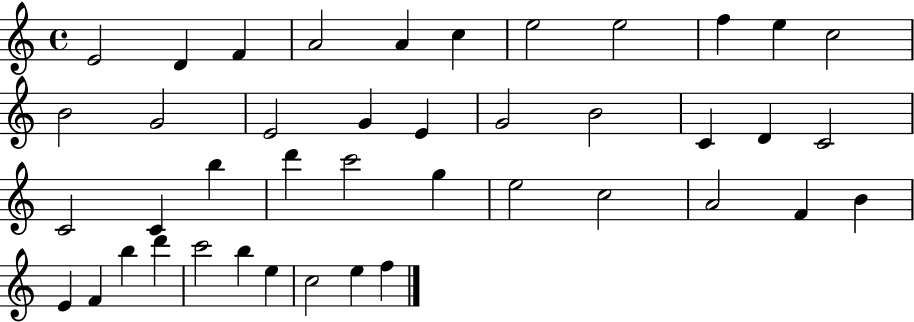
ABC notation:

X:1
T:
M:C
L:1/8
K:C
E4 D2 F2 | A4 A2 c2 | e4 e4 | f2 e2 c4 |
B4 G4 | E4 G2 E2 | G4 B4 | C2 D2 C4 |
C4 C2 b2 | d'2 c'4 g2 | e4 c4 | A4 F2 B2 |
E2 F2 b2 d'2 | c'4 b2 e2 | c4 e2 f2 |]